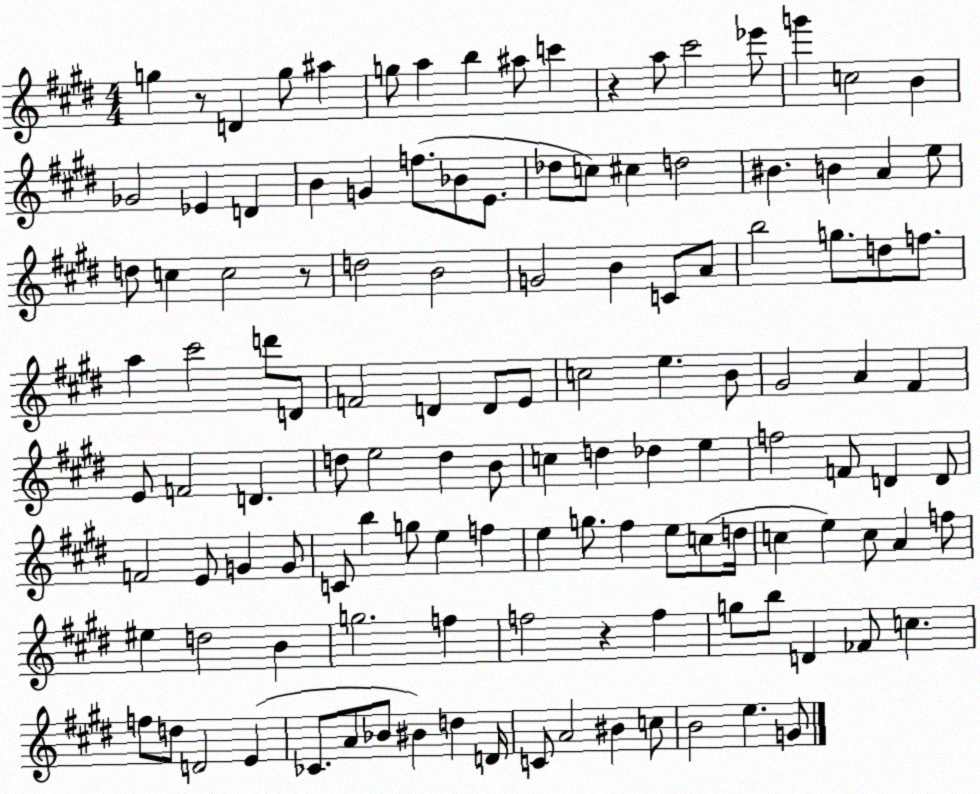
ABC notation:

X:1
T:
M:4/4
L:1/8
K:E
=g2 z =D2 =g ^a2 | =g a2 b2 ^a =c'2 | z2 a c'4 _e' | =g'2 =c4 B2 |
_G4 _E2 =D2 | B2 =G2 (=f3/2 _B E3/2 | _d =c) ^c2 =d4 | ^B3 =B2 A2 e |
=d =c2 =c4 z | =d4 B4 | =G4 B2 =C A | b4 =g3/2 =d =f3/2 |
a2 c'4 =d' =D | =F4 =D2 =D E | =c4 e3 B | G4 A2 F2 |
E =F4 =D3 | =d e4 =d2 B | =c2 =d2 _d2 e2 | =f4 =F =D2 =D |
=F4 E =G2 =G | =C b2 =g e2 =f2 | e2 =g3/2 f2 e (=c =d/2 | =c2 e2) =c A2 =f |
^e2 =d4 B2 | =g6 =f2 | =f4 z2 =f2 | =g b =D2 _F =c3 |
=f =d =D4 (E2 | _C3/2 A _B ^B2) =d2 =D/2 | =C A4 ^B2 =c | B4 e3 =G |]